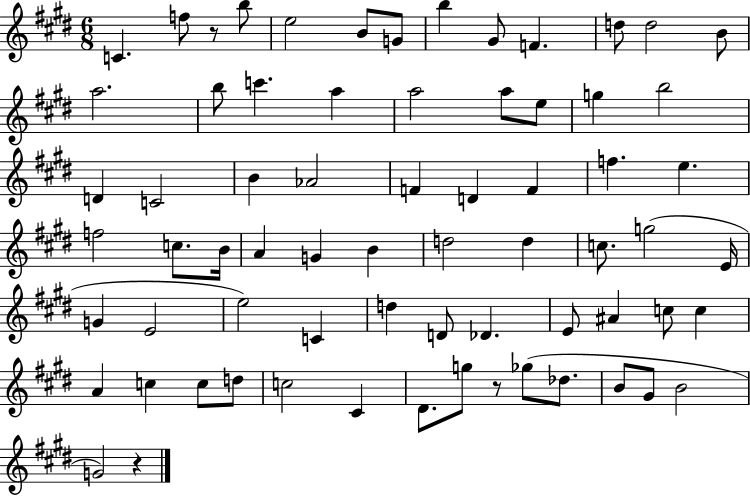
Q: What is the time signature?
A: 6/8